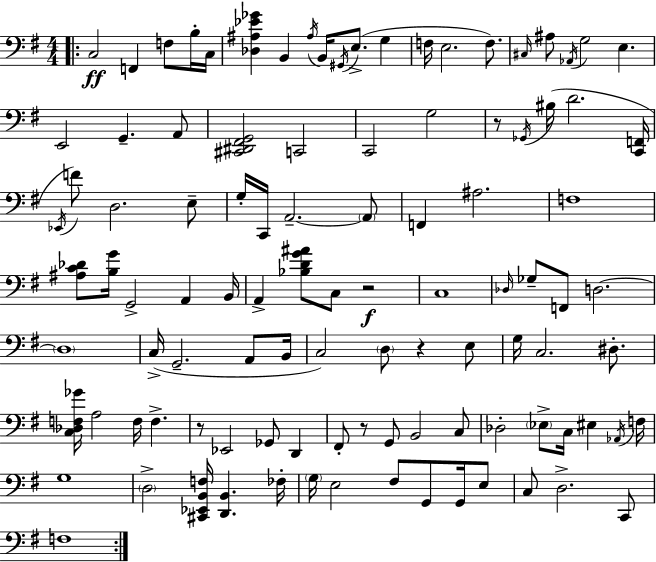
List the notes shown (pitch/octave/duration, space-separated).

C3/h F2/q F3/e B3/s C3/s [Db3,A#3,Eb4,Gb4]/q B2/q {A#3/s} B2/s {G#2/s} E3/e. G3/q F3/s E3/h. F3/e. {C#3/s} A#3/e {Ab2/s} G3/h E3/q. E2/h G2/q. A2/e [C#2,D#2,F#2,G2]/h C2/h C2/h G3/h R/e {Gb2/s} B#3/s D4/h. [C2,F2]/s {Eb2/s} F4/e D3/h. E3/e G3/s C2/s A2/h. A2/e F2/q A#3/h. F3/w [A#3,C4,Db4]/e [B3,G4]/s G2/h A2/q B2/s A2/q [Bb3,D4,G4,A#4]/e C3/e R/h C3/w {Db3/s} Gb3/e F2/e D3/h. D3/w C3/s G2/h. A2/e B2/s C3/h D3/e R/q E3/e G3/s C3/h. D#3/e. [C3,Db3,F3,Gb4]/s A3/h F3/s F3/q. R/e Eb2/h Gb2/e D2/q F#2/e R/e G2/e B2/h C3/e Db3/h Eb3/e C3/s E#3/q {Ab2/s} F3/s G3/w D3/h [C#2,Eb2,B2,F3]/s [D2,B2]/q. Fb3/s G3/s E3/h F#3/e G2/e G2/s E3/e C3/e D3/h. C2/e F3/w